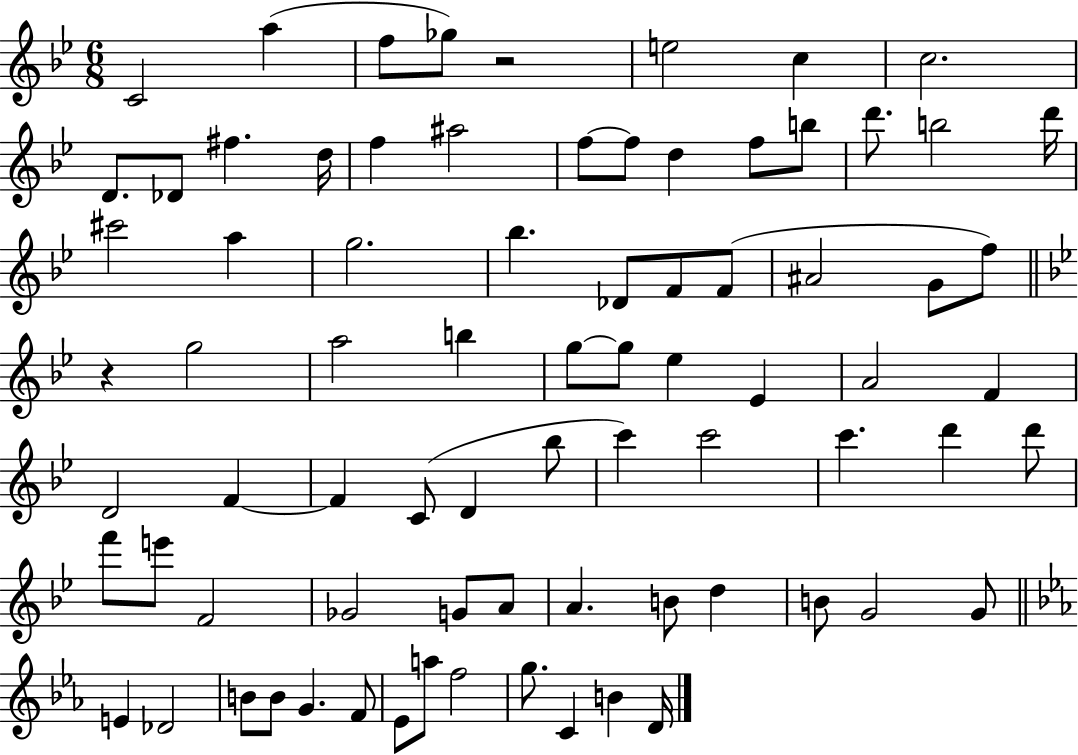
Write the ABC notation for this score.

X:1
T:
M:6/8
L:1/8
K:Bb
C4 (a2 | f _g) z4 | =e4 c2 | c6 |
D3/2 _D ^f3 =d/2 | f2 ^a4 | f- f d2 f =b | d'3/2 =b4 d'/2 |
^c'4 a2 | g6 | b3 _D F (F | ^A4 G f) ||
K:Gm
z2 g4 | a4 =b2 | g- g e2 E2 | A4 F2 |
D4 F2- | F2 (C D2 b | c'2) c'4 | c'3 d'2 d' |
f' =e' F4 | _G4 =G A | A3 =B d2 | =B G4 G ||
K:Eb
=E2 _D4 | =B =B G3 F | E =a f4 | g3/2 C2 =B2 D/2 |]